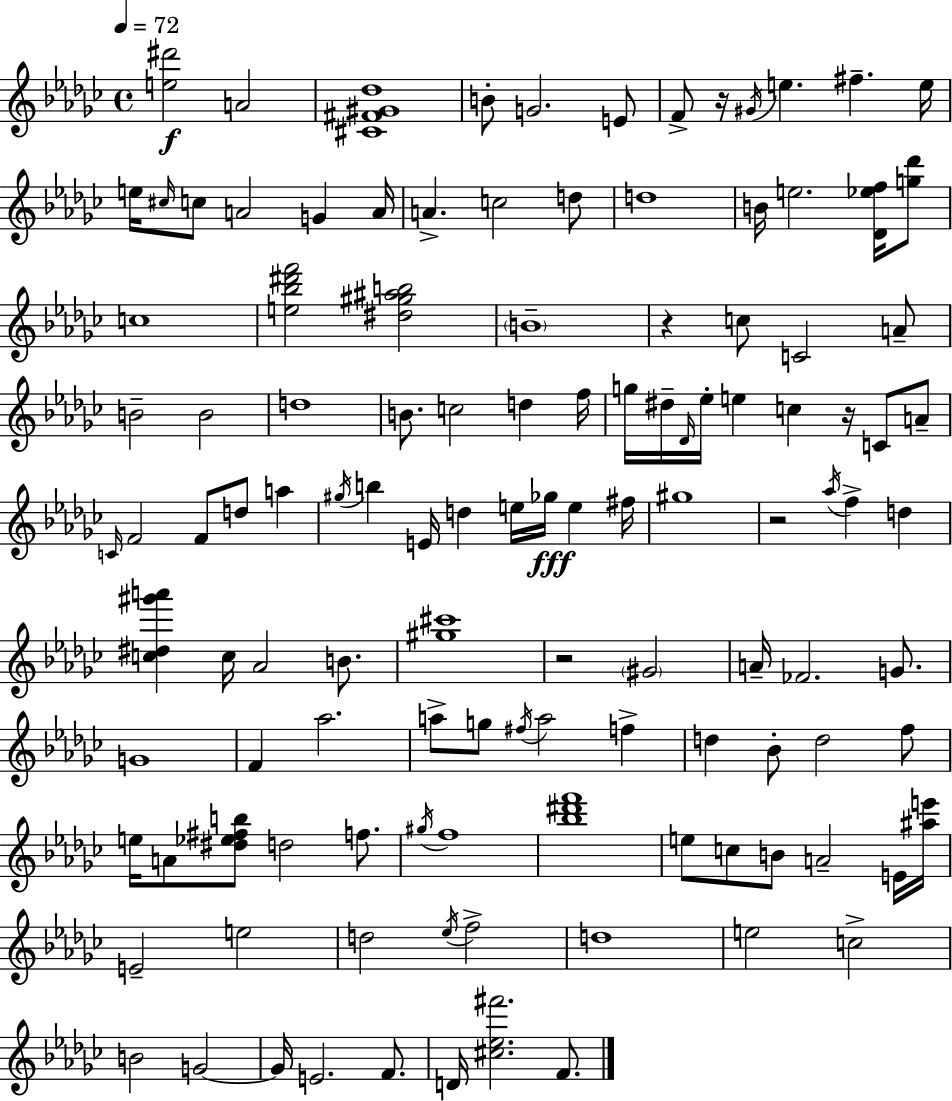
X:1
T:
M:C
L:1/8
Q:1/4=72
K:Ebm
!f![=e^d']4 =A4 | [^C^F^Gd]8 | .=B =G6 =E | !accent!F z/2 {/^G/2} =e3 !tenuto!^f3 =e/2 |
=e/2 {^c/2} =c =A4 =G2 =A/2 | !accent!=A3 =c4 =d | =d8 | =B/2 =e6 [D_ef]/2 [=gd'] |
=c8 | [=eb^d'f']4 [^d^g^a=b]4 | !tenuto!=B8 | z2 =c =C4 !tenuto!=A |
!tenuto!=B4 =B4 | =d8 | =B3/2 =c4 =d2 f/2 | =g/2 !tenuto!^d/2 {_D/2} .e/2 =e2 =c2 z/2 =C !tenuto!=A |
{=C/2} F4 F =d =a2 | {/^g/2} =b2 =E/2 =d2 =e/2 !fff!_g/2 =e2 ^f/2 | ^g8 | z4 {/a/2} !accent!f2 =d2 |
[=c^d^g'=a']2 =c/2 _A4 =B3/2 | [^g^c']8 | z4 ^G4 | !tenuto!=A/2 _F6 =G3/2 |
=G8 | F2 a6 | !accent!=a =g {/^f/2} =a4 !accent!=f2 | =d2 .B =d4 f |
=e/2 =A [^d_e^f=b] =d4 =f3/2 | {/^g/2} f8 | [b^d'f']8 | =e =c =B !tenuto!=A4 =E/2 [^a=e']/2 |
!tenuto!=E4 =e4 | =d4 {/e/2} !accent!f4 | =d8 | =e4 !accent!=c4 |
=B4 =G4- | =G/2 =E6 F3/2 | =D/2 [^ce^f']6 =F3/2 |]